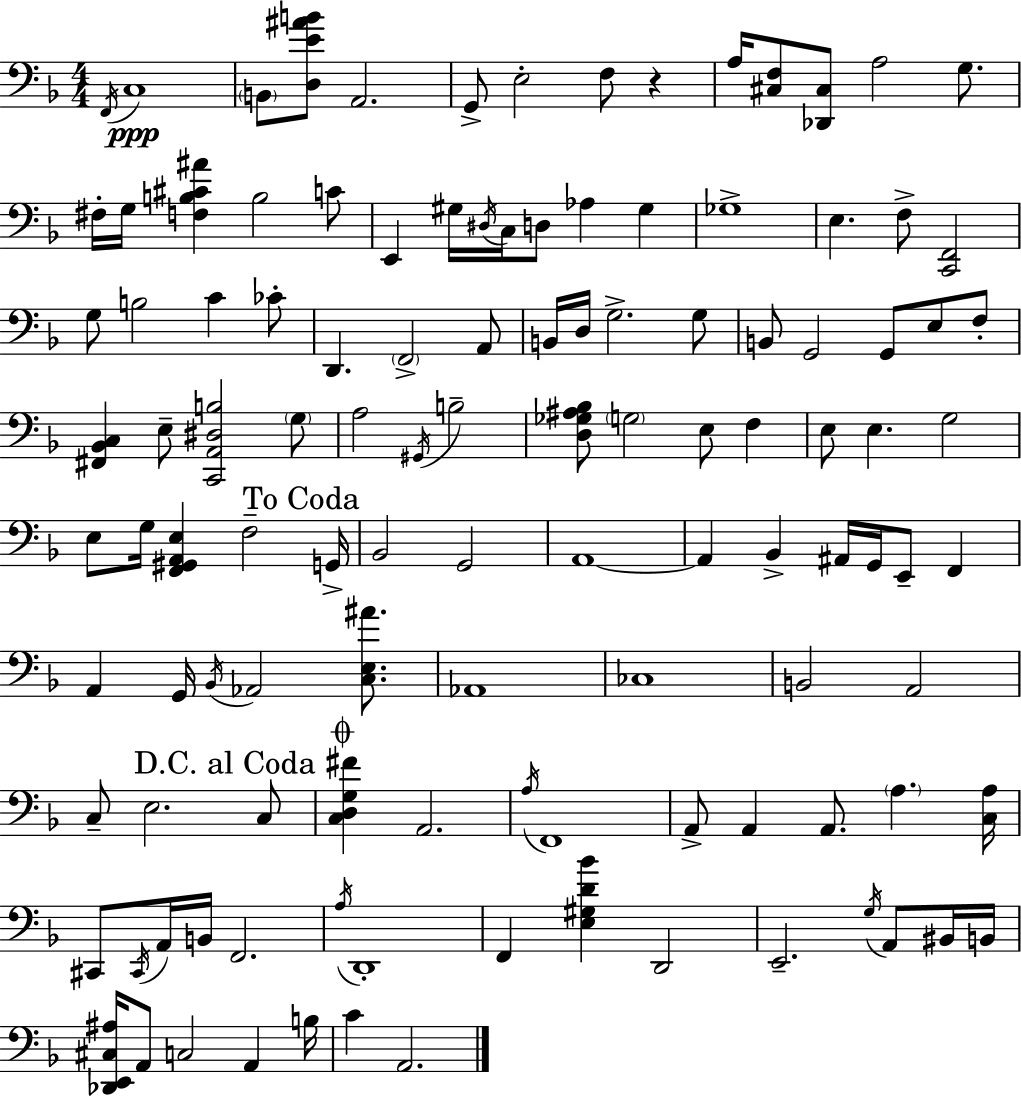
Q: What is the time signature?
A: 4/4